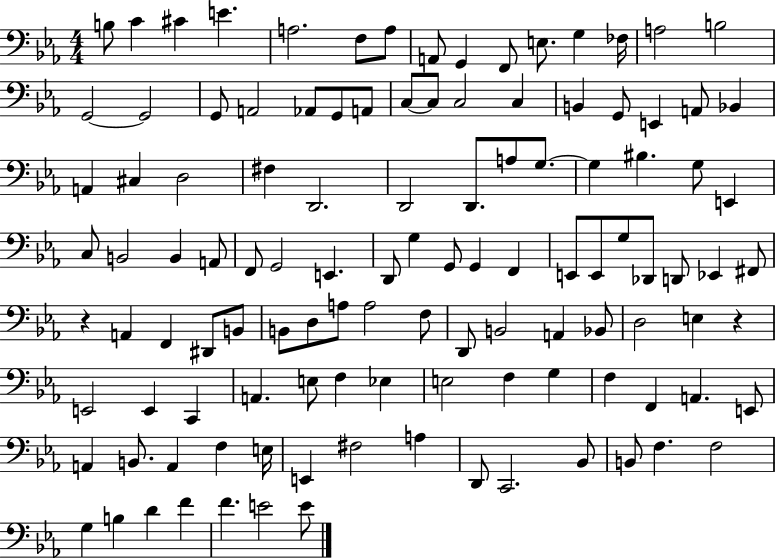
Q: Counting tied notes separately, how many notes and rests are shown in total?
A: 115